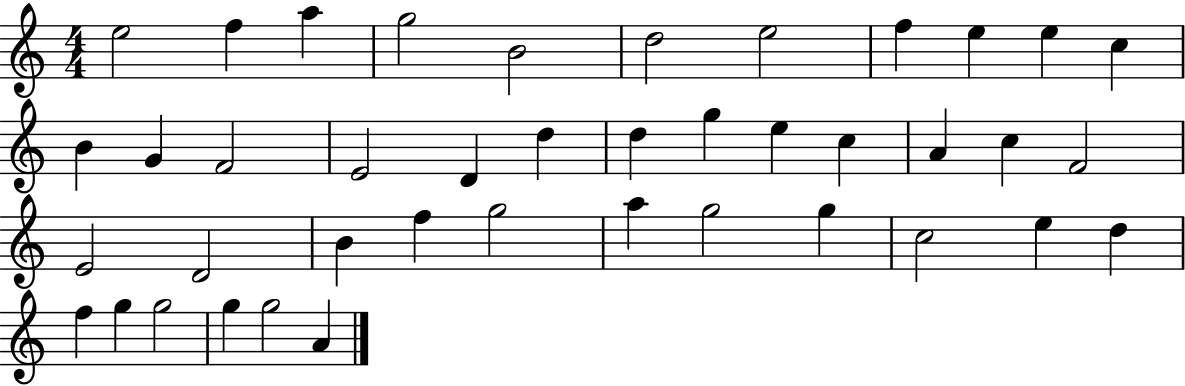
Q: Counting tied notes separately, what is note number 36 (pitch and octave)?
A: F5